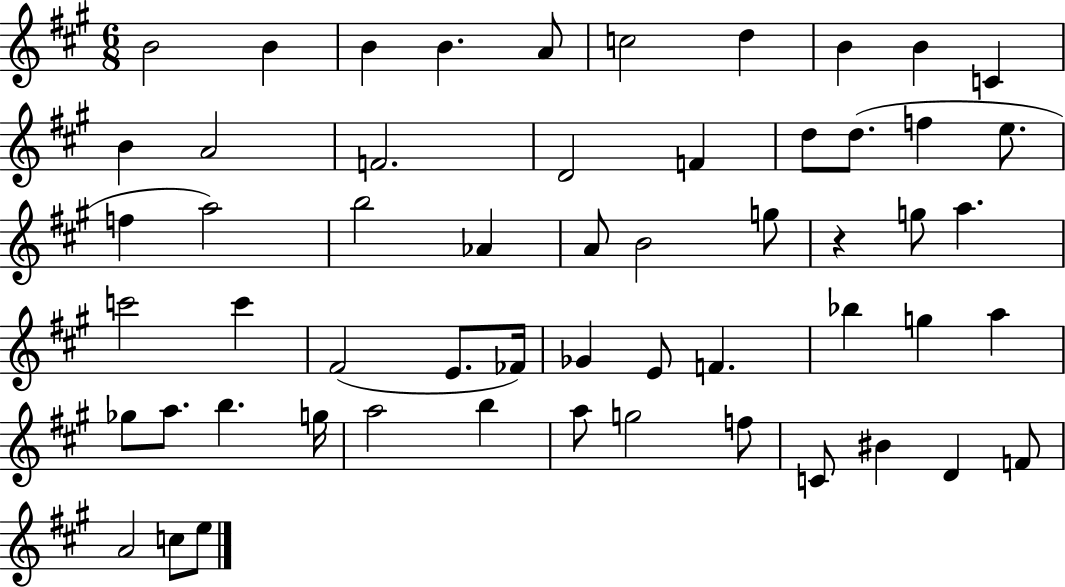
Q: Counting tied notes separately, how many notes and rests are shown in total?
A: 56